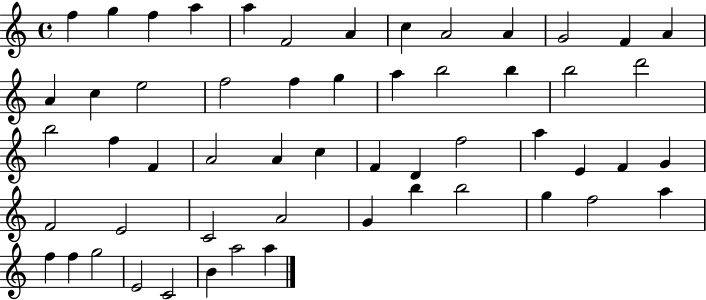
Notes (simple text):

F5/q G5/q F5/q A5/q A5/q F4/h A4/q C5/q A4/h A4/q G4/h F4/q A4/q A4/q C5/q E5/h F5/h F5/q G5/q A5/q B5/h B5/q B5/h D6/h B5/h F5/q F4/q A4/h A4/q C5/q F4/q D4/q F5/h A5/q E4/q F4/q G4/q F4/h E4/h C4/h A4/h G4/q B5/q B5/h G5/q F5/h A5/q F5/q F5/q G5/h E4/h C4/h B4/q A5/h A5/q